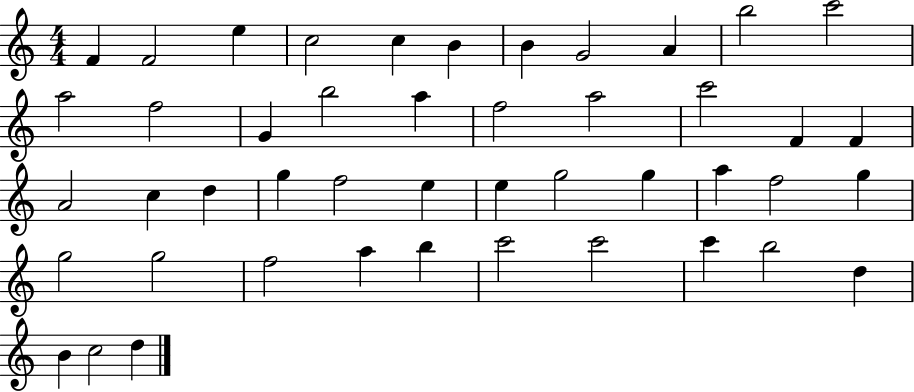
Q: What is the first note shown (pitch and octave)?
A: F4